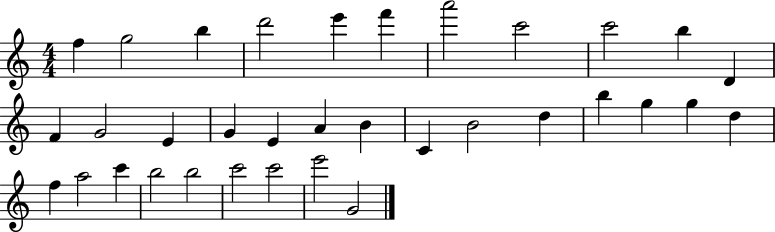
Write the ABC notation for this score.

X:1
T:
M:4/4
L:1/8
K:C
f2 g4 b2 | d'4 e'2 f'2 | a'4 c'4 | c'4 b2 D2 |
F2 G4 E2 | G2 E2 A2 B2 | C2 B4 d2 | b2 g2 g2 d2 |
f2 a4 c'2 | b4 b4 | c'4 c'4 | e'4 G4 |]